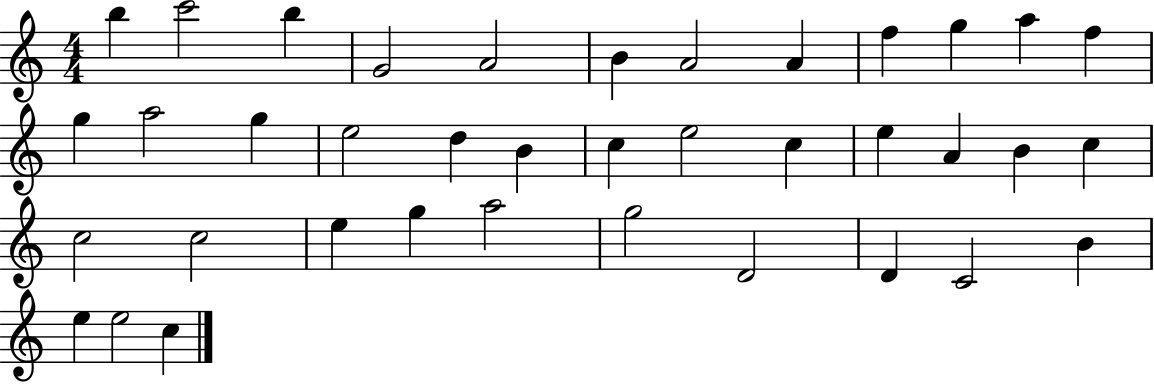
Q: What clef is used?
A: treble